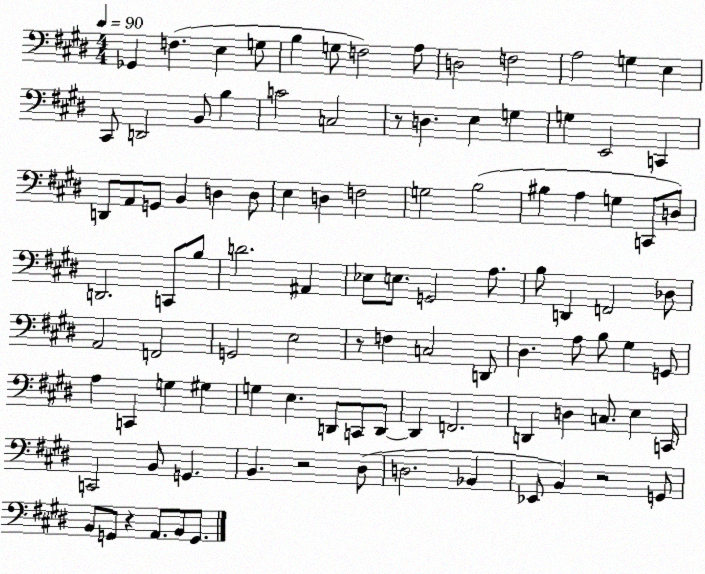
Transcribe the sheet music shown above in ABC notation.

X:1
T:
M:4/4
L:1/8
Q:1/4=90
K:E clef=bass
_G,,2 (=F,3 E,2 =G, | B,2 =G, =F,4) A, | =D,4 =F,4 | A,4 =G,2 E,2 |
C,, =D,,4 B,, B,2 | =C4 =C,4 | z =D,3 E,2 =G,2 | =G,2 E,,4 =C,,2 |
=D,, A,, =G,, B,,2 =D,2 =D, | E,2 =D,2 =F,4 | =G,4 (B,4 | ^B,2 A,2 =G,2 =C,, =D,) |
=D,,6 =C,, B, | =D6 ^A,,2 | _E, =E,3/2 =G,,4 A,3/2 | B, =D,,2 =F,,4 _D, |
A,,4 =F,,4 | =G,,4 E,4 | z =F,2 =C,4 =D,, | D,3 A, B, G,2 =G,, |
A,2 =C,,2 =G,2 ^G,2 | =G,2 E,3 =D,, =C,, =D,,- | =D,,2 =F,,6 | =D,,2 =D,2 =C,3/2 E,2 =C,,/2 |
=C,,4 B,, =G,,3 | B,,3 z4 (D, | =D,6 _B,,2 | _E,, B,,2) z4 =G,, |
B,, =G,, z2 A,,3/2 B,, =G,,3/2 |]